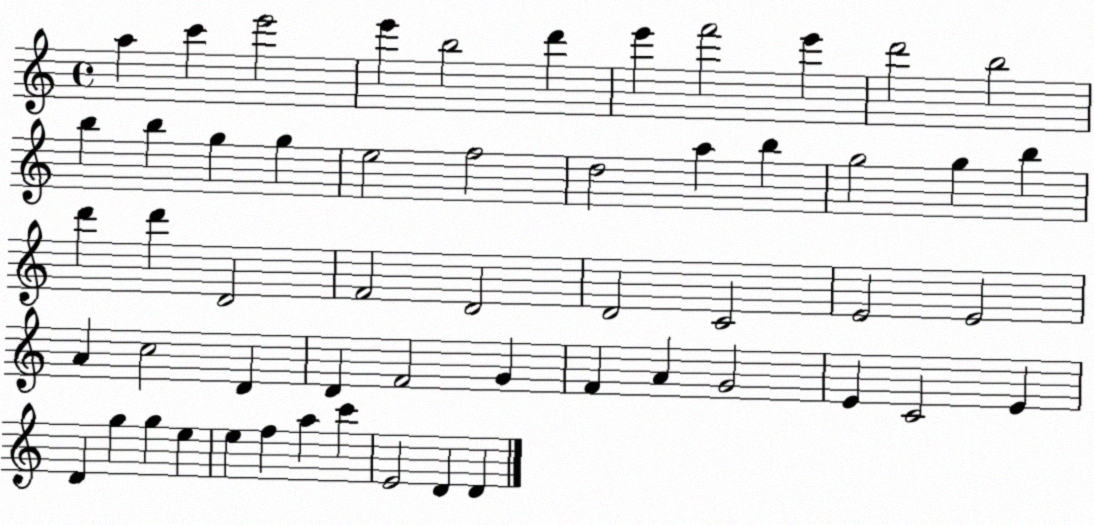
X:1
T:
M:C
L:1/8
K:C
a2 c'2 e'4 | e'2 b4 d'2 | e'2 f'4 e'2 | d'4 b4 |
b2 b2 g2 g2 | e4 f4 | d4 a2 b2 | g4 g2 b2 |
d'2 d'2 D4 | F4 D4 | D4 C4 | E4 E4 |
A2 c4 D2 | D2 F4 G2 | F2 A2 G4 | E2 C4 E2 |
D2 g2 g2 e2 | e2 f2 a2 c'2 | E4 D2 D2 |]